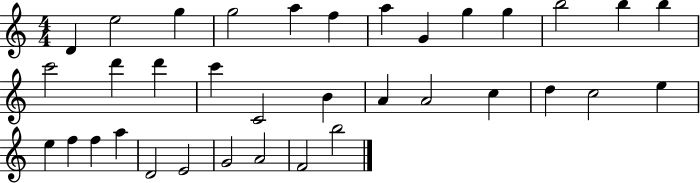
X:1
T:
M:4/4
L:1/8
K:C
D2 e4 g2 | g4 a2 f2 | a2 G2 g2 g2 | b4 b2 b2 |
c'4 d'2 d'2 | c'2 C4 B2 | A2 A4 c2 | d2 c4 e2 |
e2 f2 f2 a2 | D4 E4 | G4 A4 | F4 b4 |]